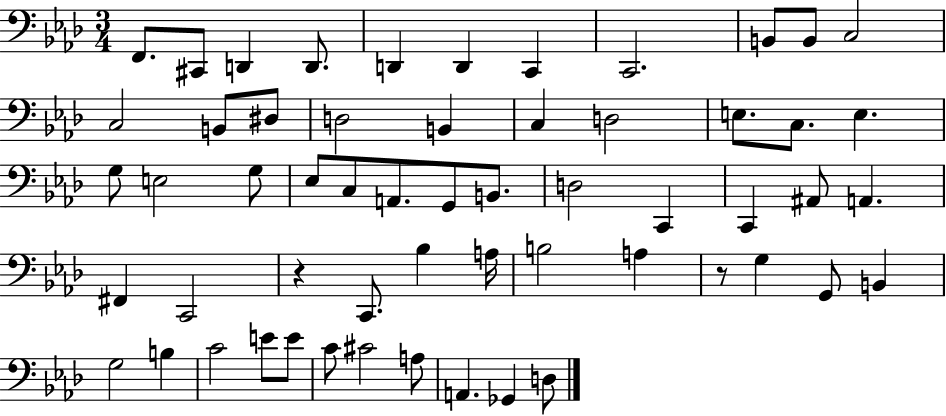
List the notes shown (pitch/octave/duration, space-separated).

F2/e. C#2/e D2/q D2/e. D2/q D2/q C2/q C2/h. B2/e B2/e C3/h C3/h B2/e D#3/e D3/h B2/q C3/q D3/h E3/e. C3/e. E3/q. G3/e E3/h G3/e Eb3/e C3/e A2/e. G2/e B2/e. D3/h C2/q C2/q A#2/e A2/q. F#2/q C2/h R/q C2/e. Bb3/q A3/s B3/h A3/q R/e G3/q G2/e B2/q G3/h B3/q C4/h E4/e E4/e C4/e C#4/h A3/e A2/q. Gb2/q D3/e